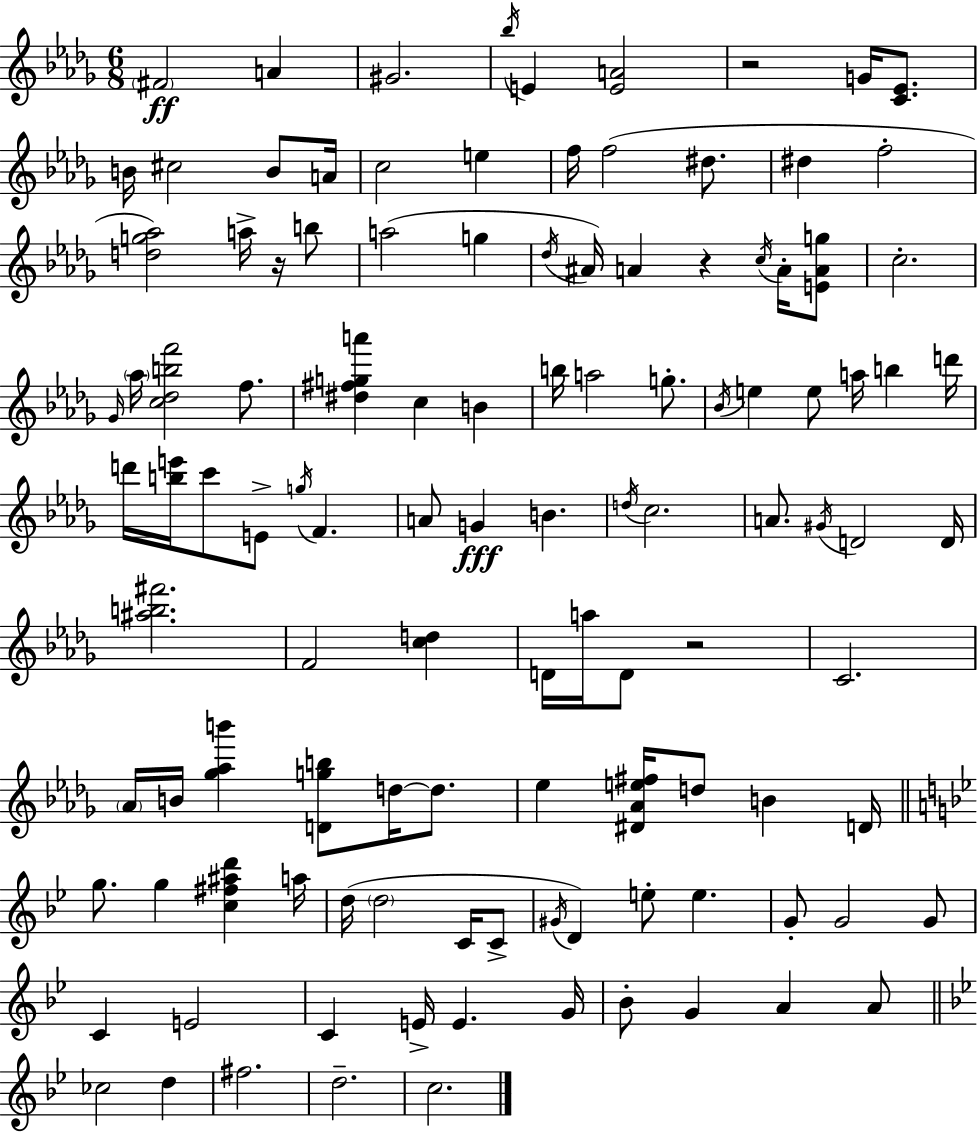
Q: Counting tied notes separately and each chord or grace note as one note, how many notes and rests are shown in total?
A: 114